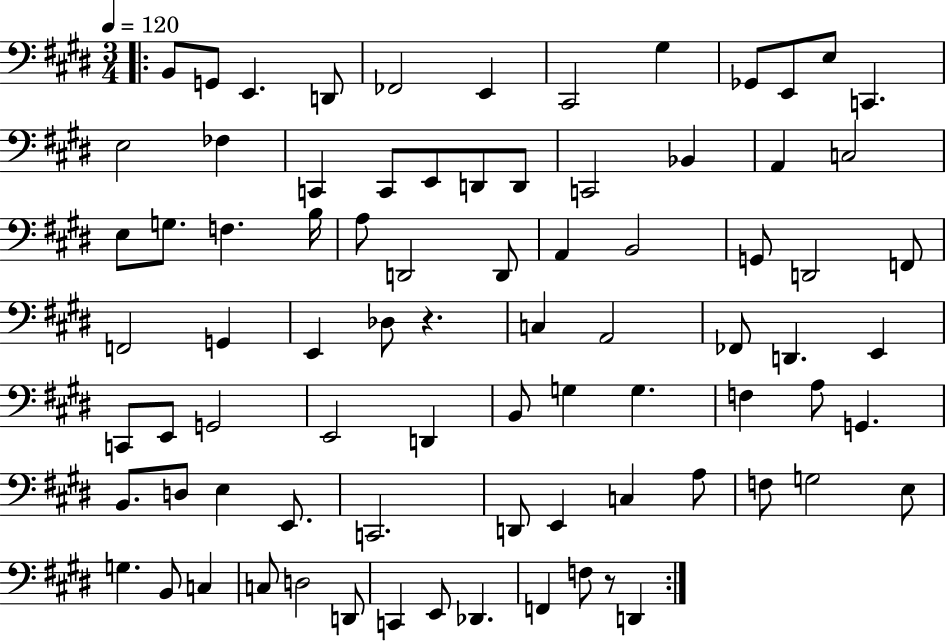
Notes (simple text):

B2/e G2/e E2/q. D2/e Fb2/h E2/q C#2/h G#3/q Gb2/e E2/e E3/e C2/q. E3/h Fb3/q C2/q C2/e E2/e D2/e D2/e C2/h Bb2/q A2/q C3/h E3/e G3/e. F3/q. B3/s A3/e D2/h D2/e A2/q B2/h G2/e D2/h F2/e F2/h G2/q E2/q Db3/e R/q. C3/q A2/h Fb2/e D2/q. E2/q C2/e E2/e G2/h E2/h D2/q B2/e G3/q G3/q. F3/q A3/e G2/q. B2/e. D3/e E3/q E2/e. C2/h. D2/e E2/q C3/q A3/e F3/e G3/h E3/e G3/q. B2/e C3/q C3/e D3/h D2/e C2/q E2/e Db2/q. F2/q F3/e R/e D2/q